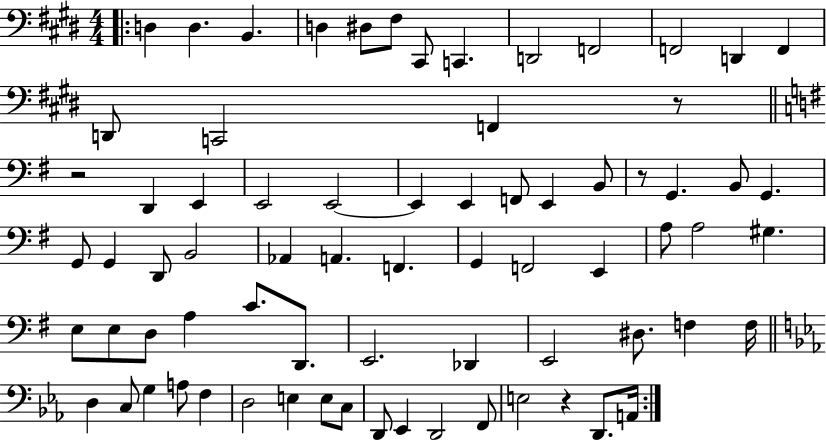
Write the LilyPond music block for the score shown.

{
  \clef bass
  \numericTimeSignature
  \time 4/4
  \key e \major
  \repeat volta 2 { \bar ".|:" d4 d4. b,4. | d4 dis8 fis8 cis,8 c,4. | d,2 f,2 | f,2 d,4 f,4 | \break d,8 c,2 f,4 r8 | \bar "||" \break \key g \major r2 d,4 e,4 | e,2 e,2~ | e,4 e,4 f,8 e,4 b,8 | r8 g,4. b,8 g,4. | \break g,8 g,4 d,8 b,2 | aes,4 a,4. f,4. | g,4 f,2 e,4 | a8 a2 gis4. | \break e8 e8 d8 a4 c'8. d,8. | e,2. des,4 | e,2 dis8. f4 f16 | \bar "||" \break \key ees \major d4 c8 g4 a8 f4 | d2 e4 e8 c8 | d,8 ees,4 d,2 f,8 | e2 r4 d,8. a,16 | \break }
}